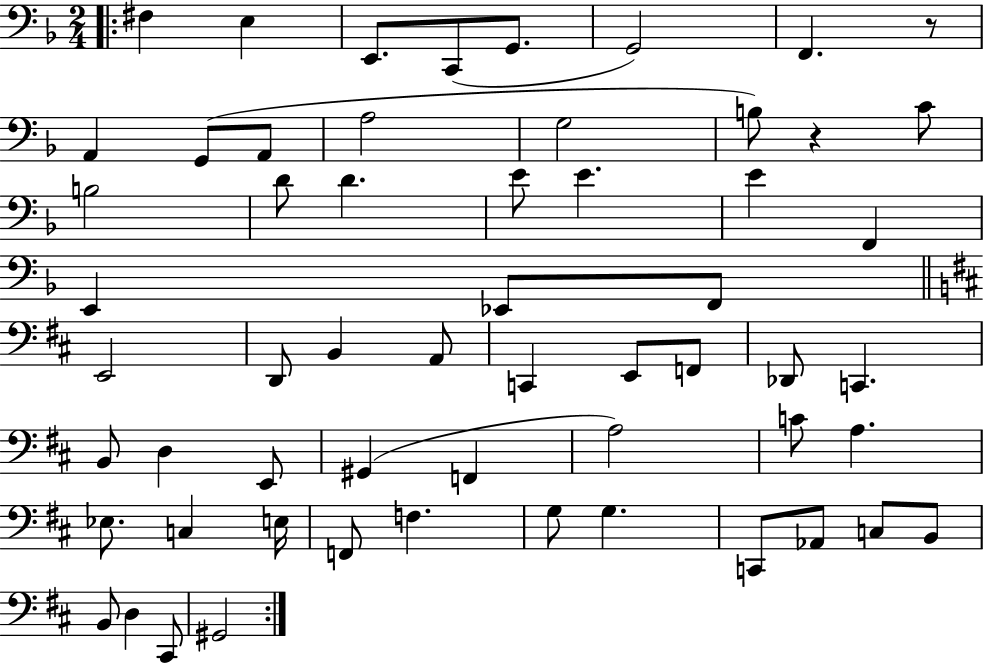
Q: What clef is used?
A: bass